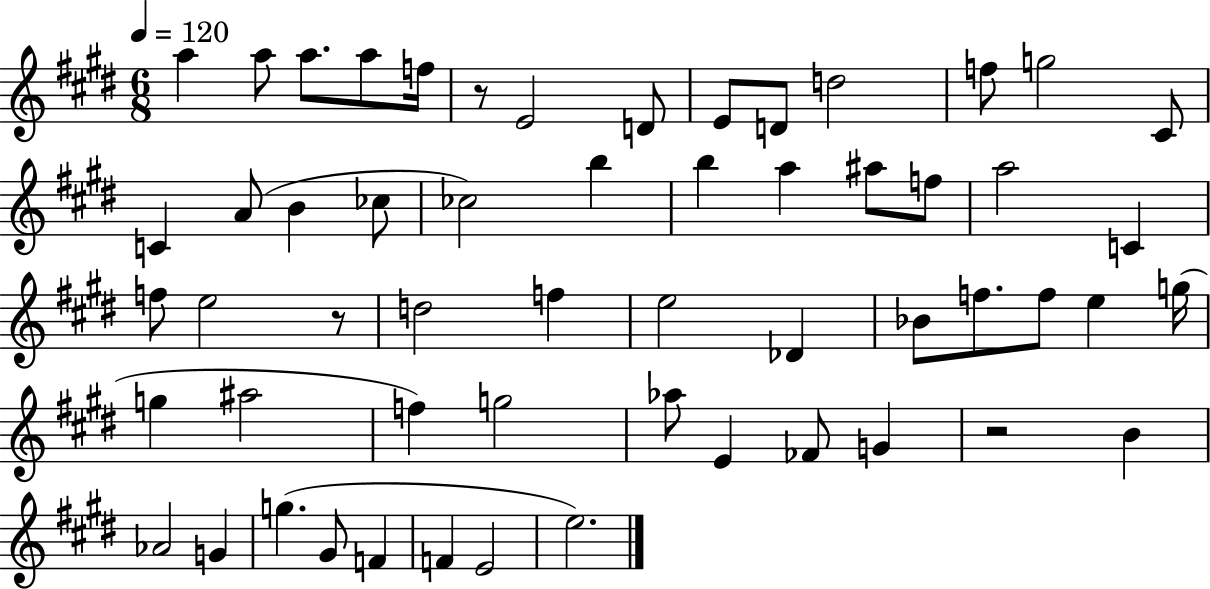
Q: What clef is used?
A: treble